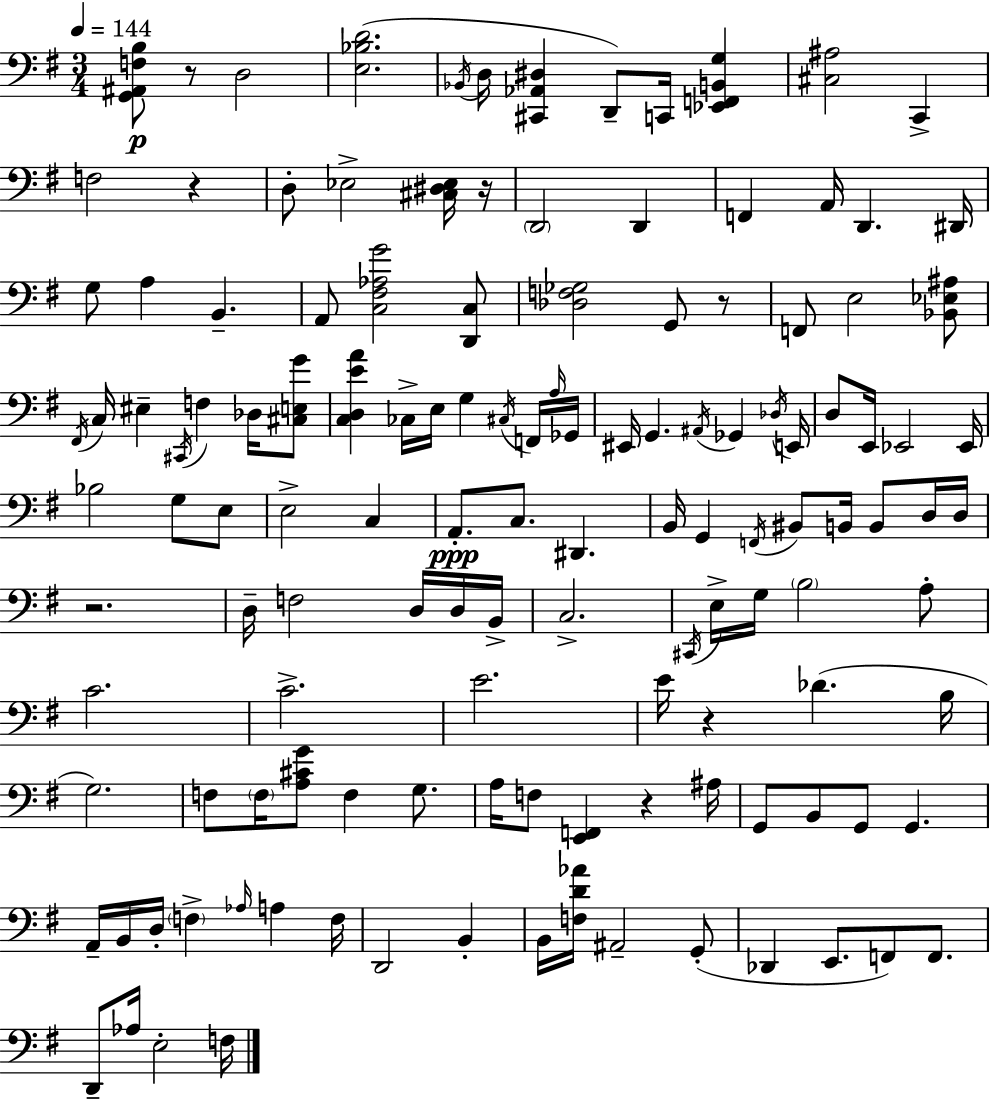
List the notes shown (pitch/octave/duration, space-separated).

[G2,A#2,F3,B3]/e R/e D3/h [E3,Bb3,D4]/h. {Bb2/s} D3/s [C#2,Ab2,D#3]/q D2/e C2/s [Eb2,F2,B2,G3]/q [C#3,A#3]/h C2/q F3/h R/q D3/e Eb3/h [C#3,D#3,Eb3]/s R/s D2/h D2/q F2/q A2/s D2/q. D#2/s G3/e A3/q B2/q. A2/e [C3,F#3,Ab3,G4]/h [D2,C3]/e [Db3,F3,Gb3]/h G2/e R/e F2/e E3/h [Bb2,Eb3,A#3]/e {F#2/s} C3/s E#3/q {C#2/s} F3/q Db3/s [C#3,E3,G4]/e [C3,D3,E4,A4]/q Cb3/s E3/s G3/q {C#3/s} F2/s {A3/s} Gb2/s E#2/s G2/q. {A#2/s} Gb2/q {Db3/s} E2/s D3/e E2/s Eb2/h Eb2/s Bb3/h G3/e E3/e E3/h C3/q A2/e. C3/e. D#2/q. B2/s G2/q {F2/s} B#2/e B2/s B2/e D3/s D3/s R/h. D3/s F3/h D3/s D3/s B2/s C3/h. {C#2/s} E3/s G3/s B3/h A3/e C4/h. C4/h. E4/h. E4/s R/q Db4/q. B3/s G3/h. F3/e F3/s [A3,C#4,G4]/e F3/q G3/e. A3/s F3/e [E2,F2]/q R/q A#3/s G2/e B2/e G2/e G2/q. A2/s B2/s D3/s F3/q {Ab3/s} A3/q F3/s D2/h B2/q B2/s [F3,D4,Ab4]/s A#2/h G2/e Db2/q E2/e. F2/e F2/e. D2/e Ab3/s E3/h F3/s